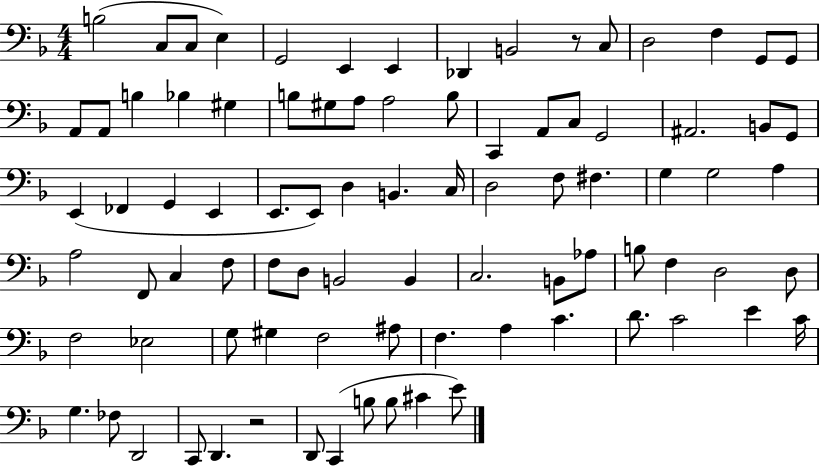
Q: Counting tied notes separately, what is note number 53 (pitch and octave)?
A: B2